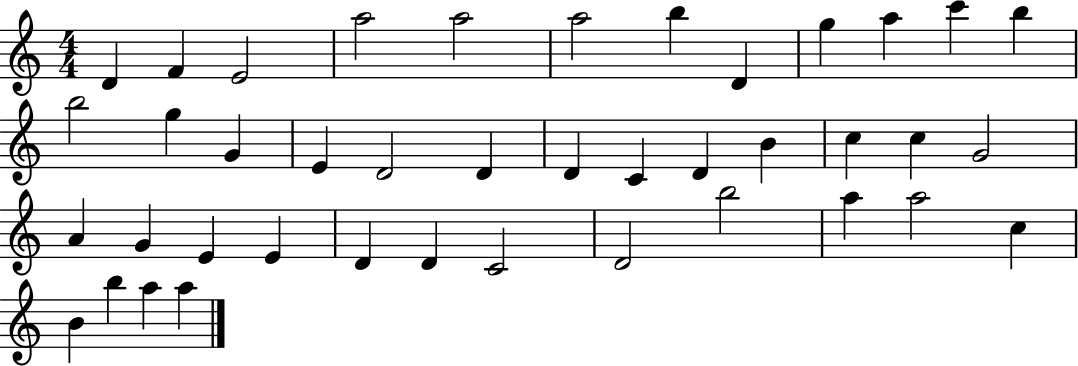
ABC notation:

X:1
T:
M:4/4
L:1/8
K:C
D2 F2 E4 | a4 a4 | a4 b2 D2 | g2 a2 c'2 b2 |
b4 g2 G2 | E2 D4 D2 | D2 C2 D2 B2 | c2 c2 G4 |
A2 G2 E2 E2 | D2 D2 C4 | D4 b4 | a2 a4 c2 |
B2 b2 a2 a2 |]